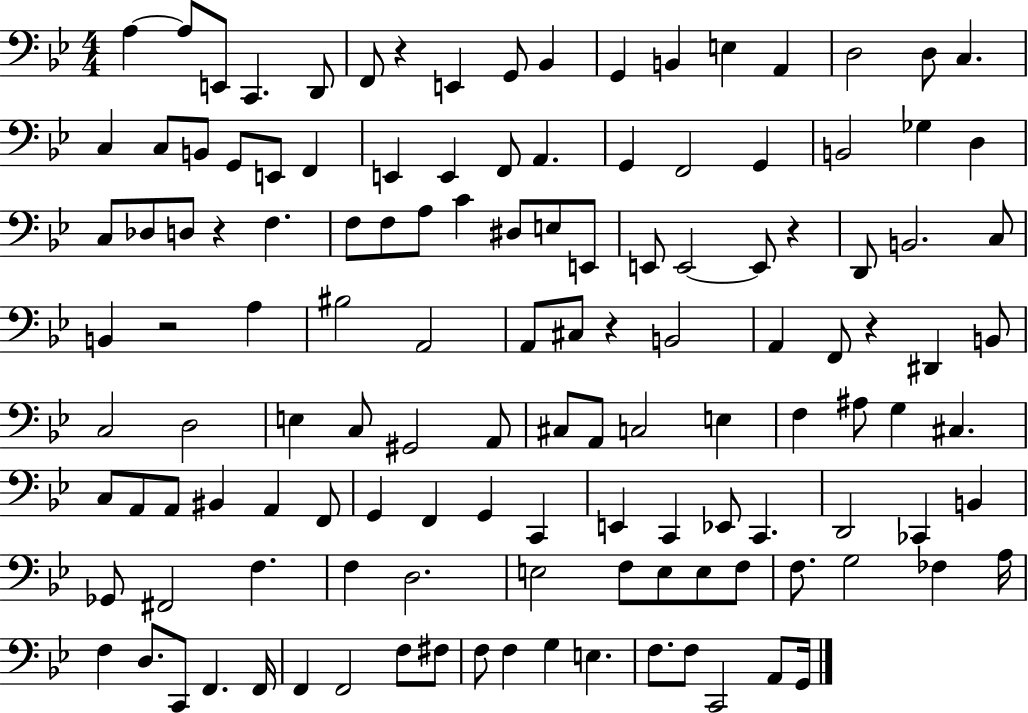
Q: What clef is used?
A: bass